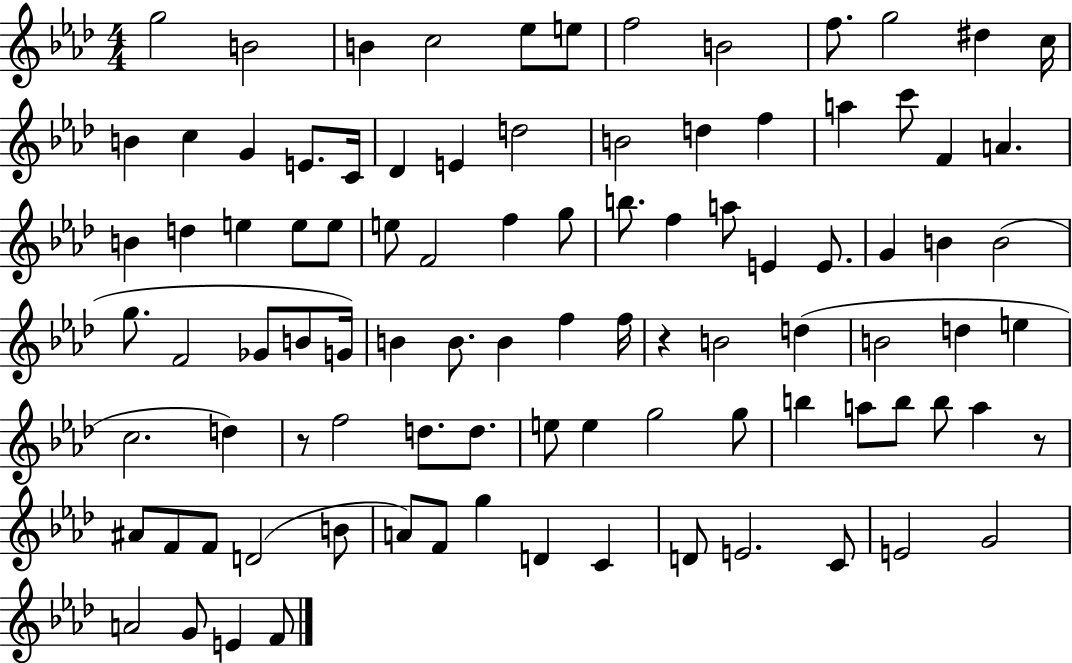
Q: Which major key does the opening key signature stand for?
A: Ab major